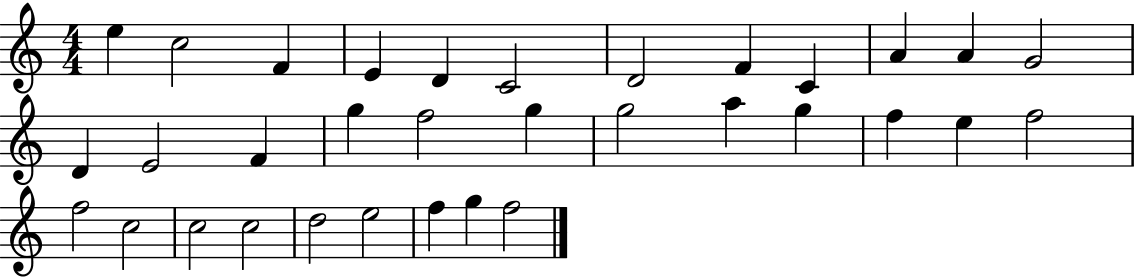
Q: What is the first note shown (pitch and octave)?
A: E5